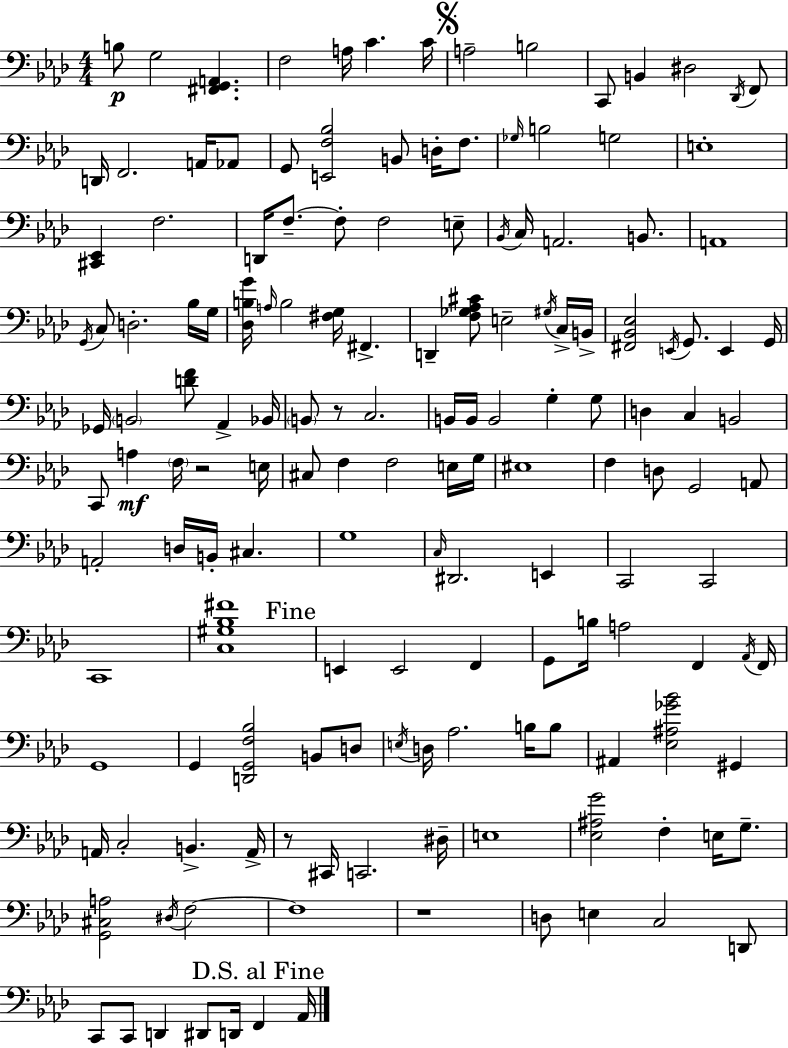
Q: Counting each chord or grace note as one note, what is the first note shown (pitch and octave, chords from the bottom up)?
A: B3